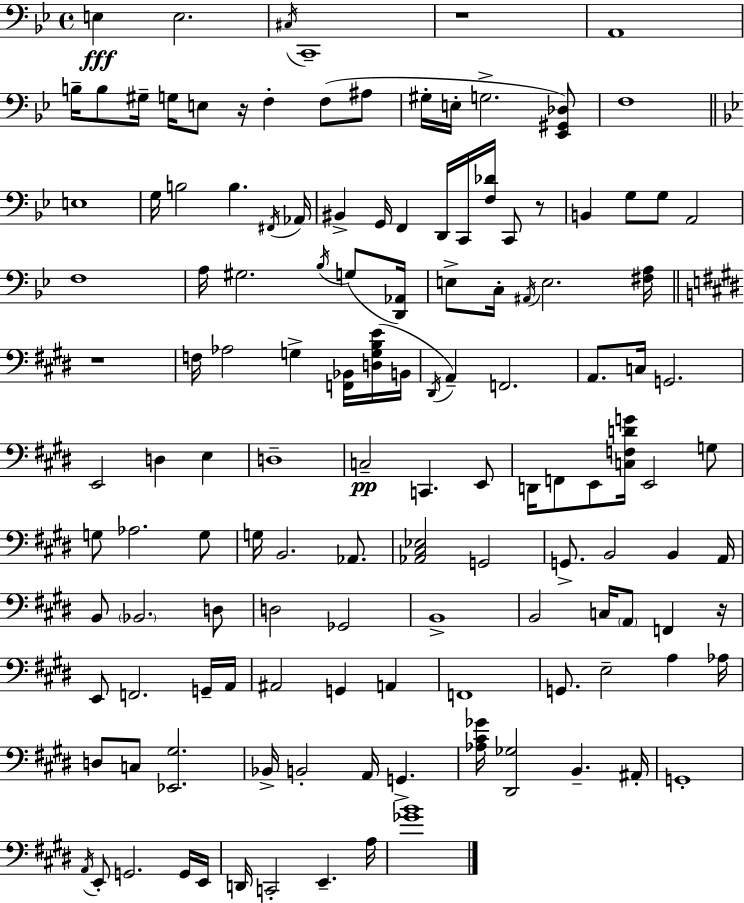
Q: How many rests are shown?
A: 5